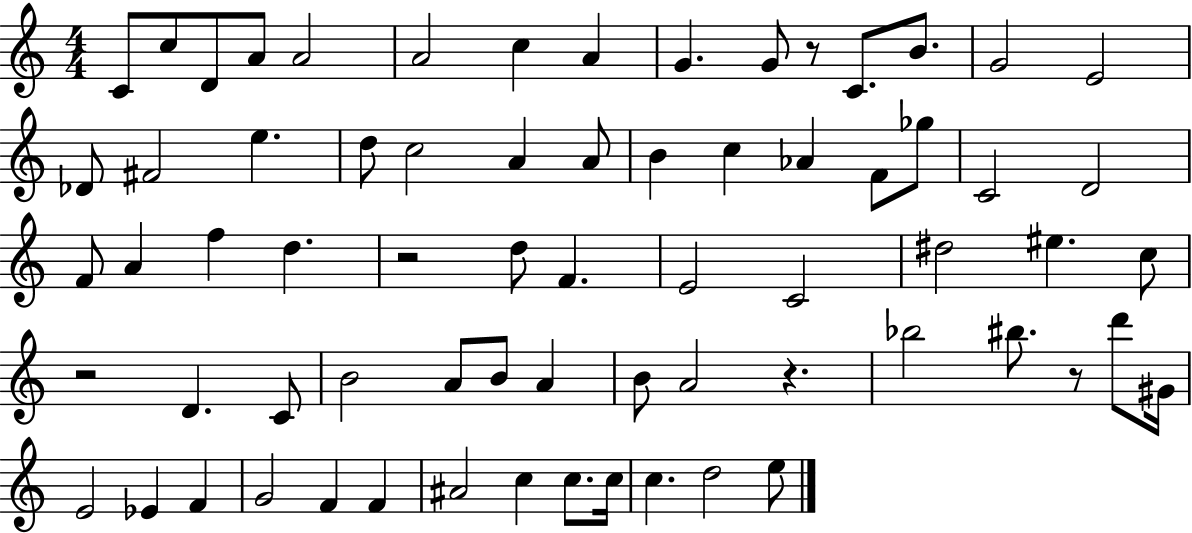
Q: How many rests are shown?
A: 5